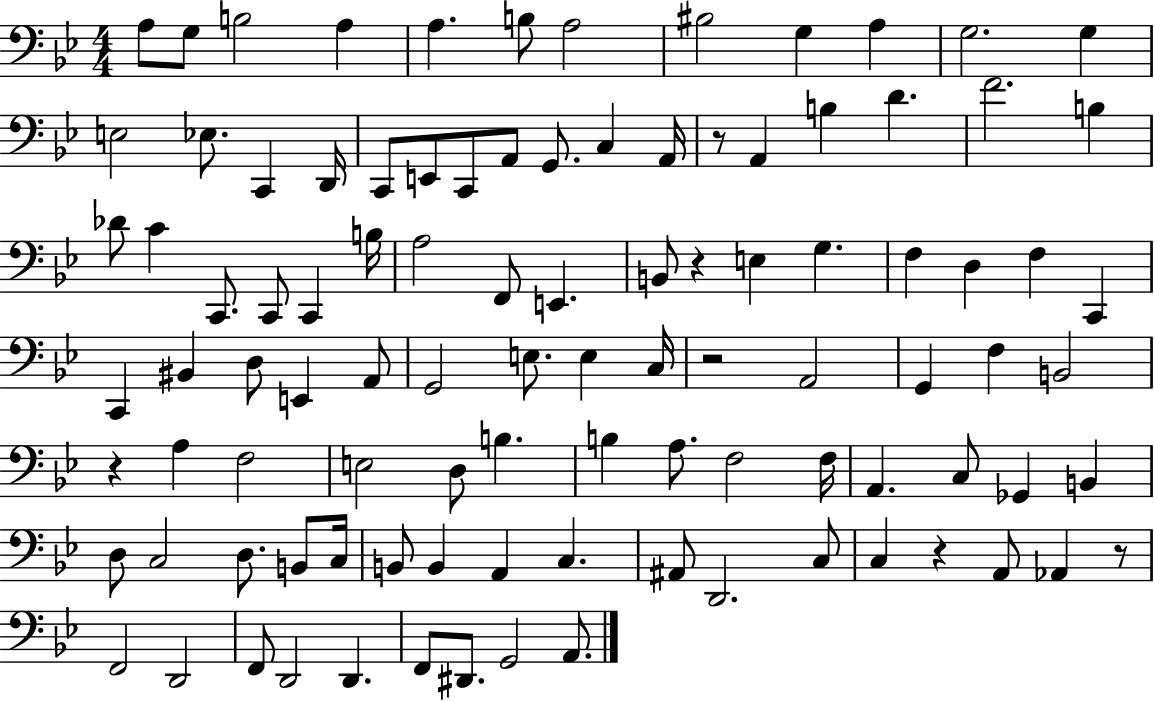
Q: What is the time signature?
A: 4/4